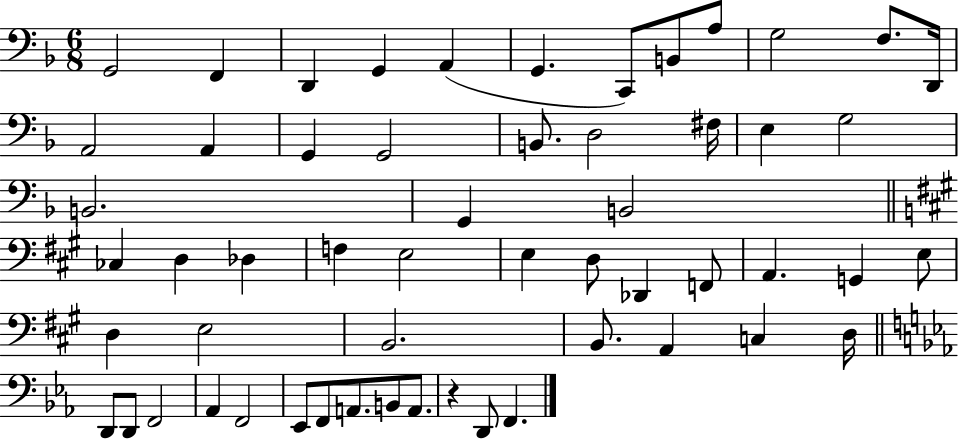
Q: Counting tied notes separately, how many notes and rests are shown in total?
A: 56